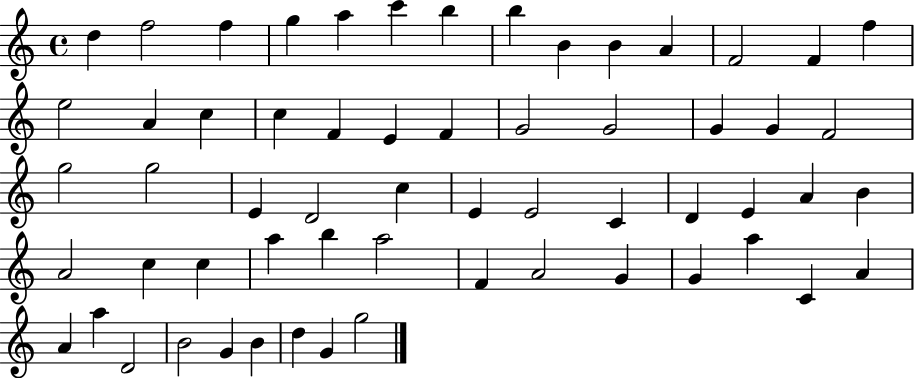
{
  \clef treble
  \time 4/4
  \defaultTimeSignature
  \key c \major
  d''4 f''2 f''4 | g''4 a''4 c'''4 b''4 | b''4 b'4 b'4 a'4 | f'2 f'4 f''4 | \break e''2 a'4 c''4 | c''4 f'4 e'4 f'4 | g'2 g'2 | g'4 g'4 f'2 | \break g''2 g''2 | e'4 d'2 c''4 | e'4 e'2 c'4 | d'4 e'4 a'4 b'4 | \break a'2 c''4 c''4 | a''4 b''4 a''2 | f'4 a'2 g'4 | g'4 a''4 c'4 a'4 | \break a'4 a''4 d'2 | b'2 g'4 b'4 | d''4 g'4 g''2 | \bar "|."
}